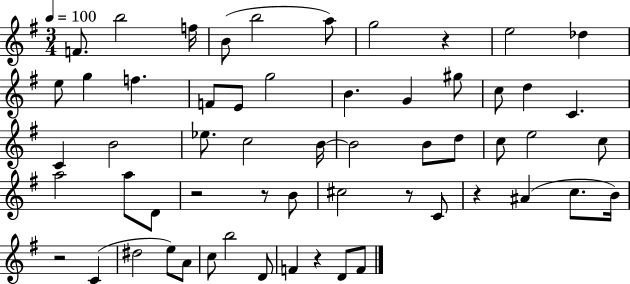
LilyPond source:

{
  \clef treble
  \numericTimeSignature
  \time 3/4
  \key g \major
  \tempo 4 = 100
  f'8. b''2 f''16 | b'8( b''2 a''8) | g''2 r4 | e''2 des''4 | \break e''8 g''4 f''4. | f'8 e'8 g''2 | b'4. g'4 gis''8 | c''8 d''4 c'4. | \break c'4 b'2 | ees''8. c''2 b'16~ | b'2 b'8 d''8 | c''8 e''2 c''8 | \break a''2 a''8 d'8 | r2 r8 b'8 | cis''2 r8 c'8 | r4 ais'4( c''8. b'16) | \break r2 c'4( | dis''2 e''8) a'8 | c''8 b''2 d'8 | f'4 r4 d'8 f'8 | \break \bar "|."
}